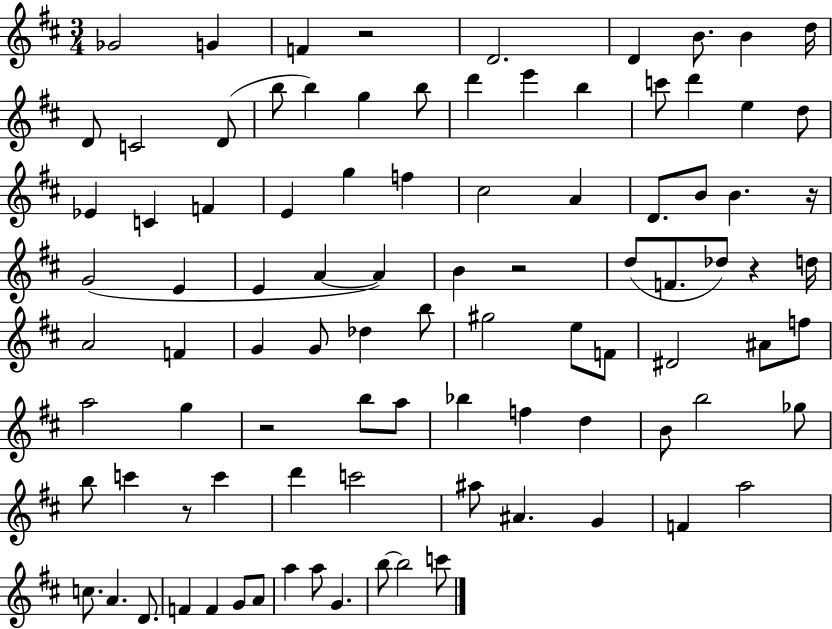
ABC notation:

X:1
T:
M:3/4
L:1/8
K:D
_G4 =G2 | =F2 z4 | D6 | D2 B3/2 B2 d/2 |
D =C4 (D | b b2) g2 b | d'2 e'2 b2 | =c' d'2 e2 d |
_E2 =C2 =F2 | E2 g2 =f2 | c4 A2 | D3/2 B B3 z/2 |
(G4 E2 | E2 A2- A2) | B2 z4 | (d =F3/2 _d) z2 =d/2 |
A4 =F2 | G2 G _d2 b | ^g4 e =F | ^D4 ^A =f |
a4 g2 | z4 b a | _b2 =f2 d2 | B b4 _g |
b =c'2 z =c'2 | d'2 =c'4 | ^a ^A3 G2 | =F2 a4 |
=c3/2 A3 D3/2 | =F2 =F2 G A | a2 a G3 | b- b4 =c' |]